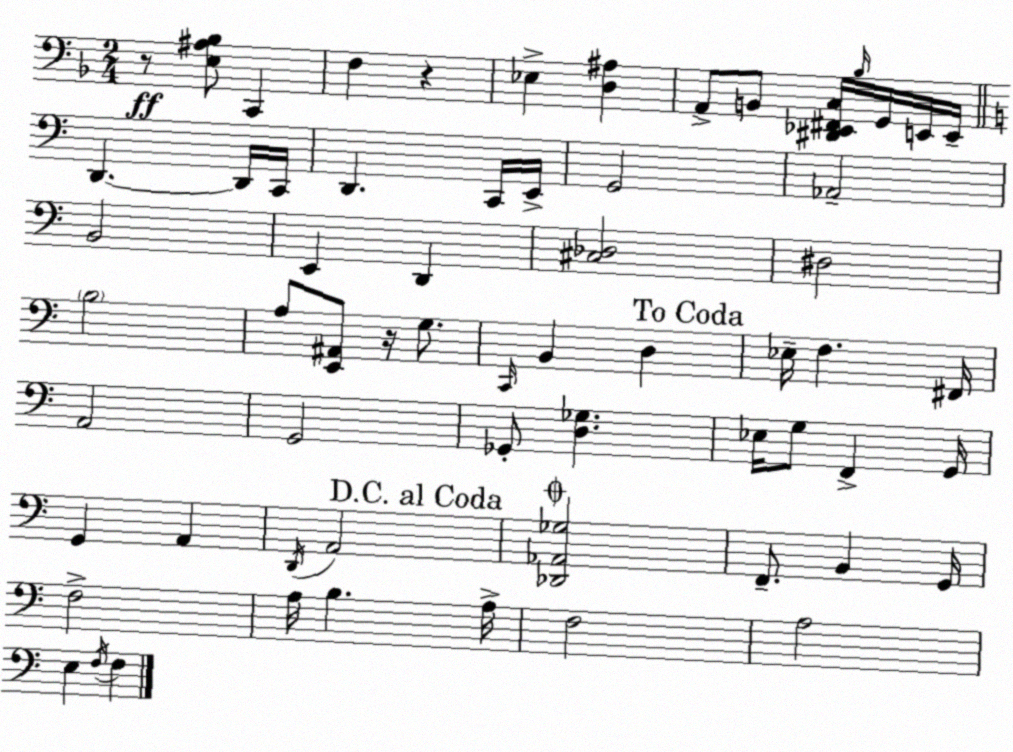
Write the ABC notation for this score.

X:1
T:
M:2/4
L:1/8
K:Dm clef=bass
!ff!z [E,^A,B,] C,,2 | F,2 z2 | !accent!_E,2 [D,^A,]2 | !accent!A,, =B,, [^D,,_E,,^F,,C,]/2 {_B,/2} G,,/2 =E,,/2 !tenuto!=E,,/2 ||
K:C clef=bass
D,,3- D,,/2 C,,/2 | D,,3 C,,/2 !accent!E,,/2 | G,,4 | !tenuto!_A,,4 |
B,,4 | E,,2 D,,2 | [^C,_D,]4 | ^D,4 |
B,4 | A, [E,,^A,,] z/2 G,3/2 | {C,,/2} B,,2 D,2 "^To Coda"| !tenuto!_E,/2 F,3 ^F,,/2 |
A,,4 | G,,4 | ._G,, [D,_G,]3 | _E,/2 G, !accent!F,,2 G,,/2 |
G,,2 A,,2 | {/D,,/2} A,,4 "^D.C. al Coda"| !coda![_D,,_A,,_G,]4 | !tenuto!F,,3/2 B,,2 G,,/2 |
!accent!F,4 | A,/2 B,3 !accent!A,/2 | F,4 | A,4 |
E,2 {/F,/2} F,2 |]